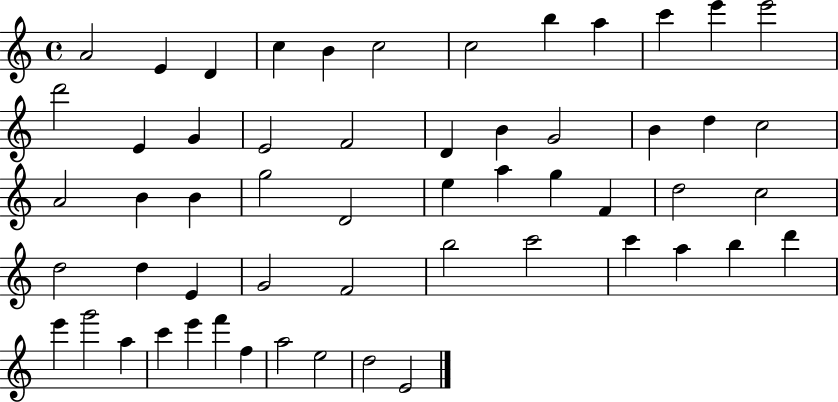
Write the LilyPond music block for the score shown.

{
  \clef treble
  \time 4/4
  \defaultTimeSignature
  \key c \major
  a'2 e'4 d'4 | c''4 b'4 c''2 | c''2 b''4 a''4 | c'''4 e'''4 e'''2 | \break d'''2 e'4 g'4 | e'2 f'2 | d'4 b'4 g'2 | b'4 d''4 c''2 | \break a'2 b'4 b'4 | g''2 d'2 | e''4 a''4 g''4 f'4 | d''2 c''2 | \break d''2 d''4 e'4 | g'2 f'2 | b''2 c'''2 | c'''4 a''4 b''4 d'''4 | \break e'''4 g'''2 a''4 | c'''4 e'''4 f'''4 f''4 | a''2 e''2 | d''2 e'2 | \break \bar "|."
}